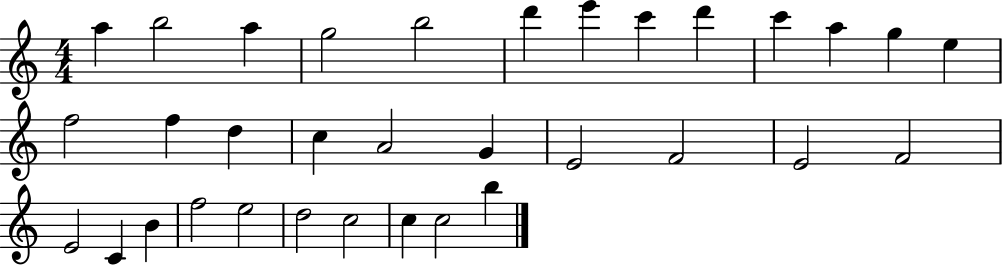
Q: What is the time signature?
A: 4/4